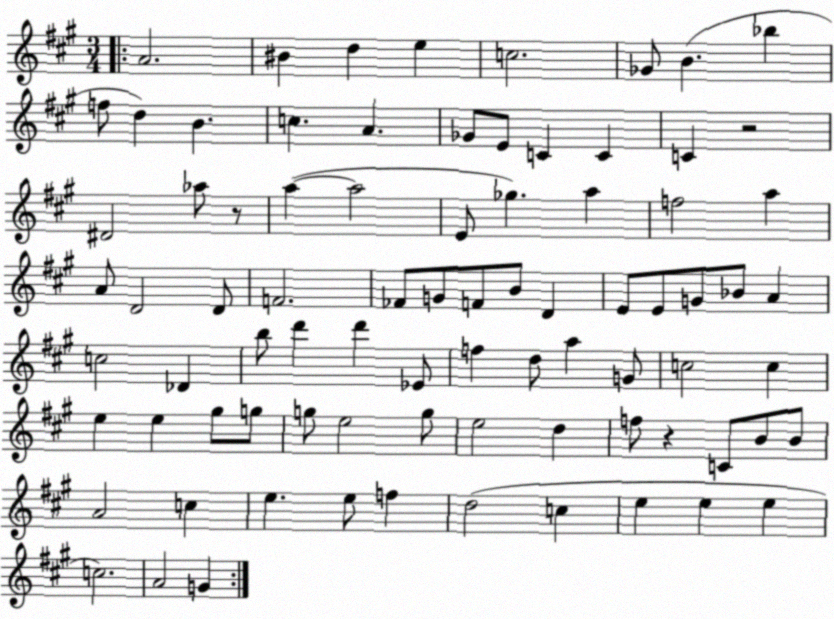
X:1
T:
M:3/4
L:1/8
K:A
|: A6 | ^B2 d2 e2 | =c6 | _G (B3 _b2 |
=f d2) B3 | =c3 A3 | _G E =C2 =C2 | =C2 z4 |
^D4 _a z | (a2- a4 | E _g3) a2 | =f4 a2 |
A D4 D | =F6 | _F =G =F B D2 | E E =G _B A2 |
=c4 _D2 | b d'2 d'2 _E | =f2 d a2 =G | =c4 =c2 |
e2 e2 g =g | =g e4 =g | e4 d2 | =f z2 =C B B |
A4 =c2 | e3 e =f2 | (d4 =c2 | e2 e2 e2 |
=c6) | A4 =G2 :|